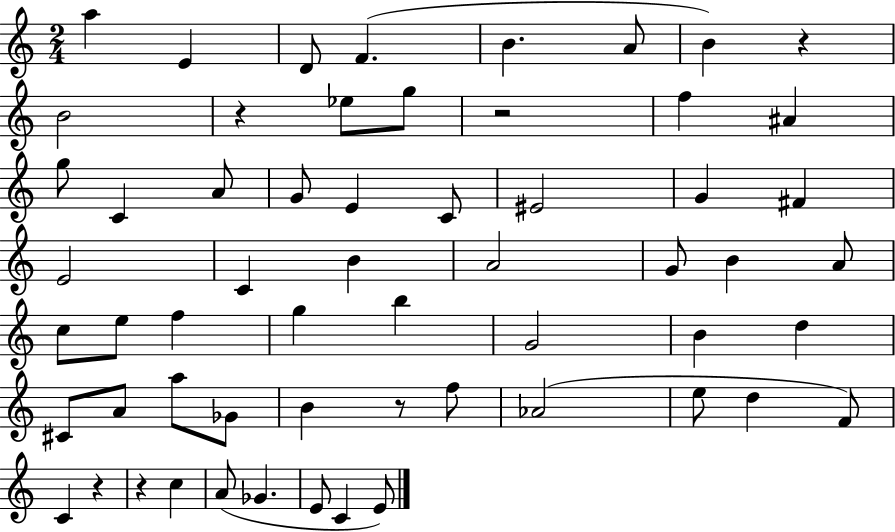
A5/q E4/q D4/e F4/q. B4/q. A4/e B4/q R/q B4/h R/q Eb5/e G5/e R/h F5/q A#4/q G5/e C4/q A4/e G4/e E4/q C4/e E#4/h G4/q F#4/q E4/h C4/q B4/q A4/h G4/e B4/q A4/e C5/e E5/e F5/q G5/q B5/q G4/h B4/q D5/q C#4/e A4/e A5/e Gb4/e B4/q R/e F5/e Ab4/h E5/e D5/q F4/e C4/q R/q R/q C5/q A4/e Gb4/q. E4/e C4/q E4/e